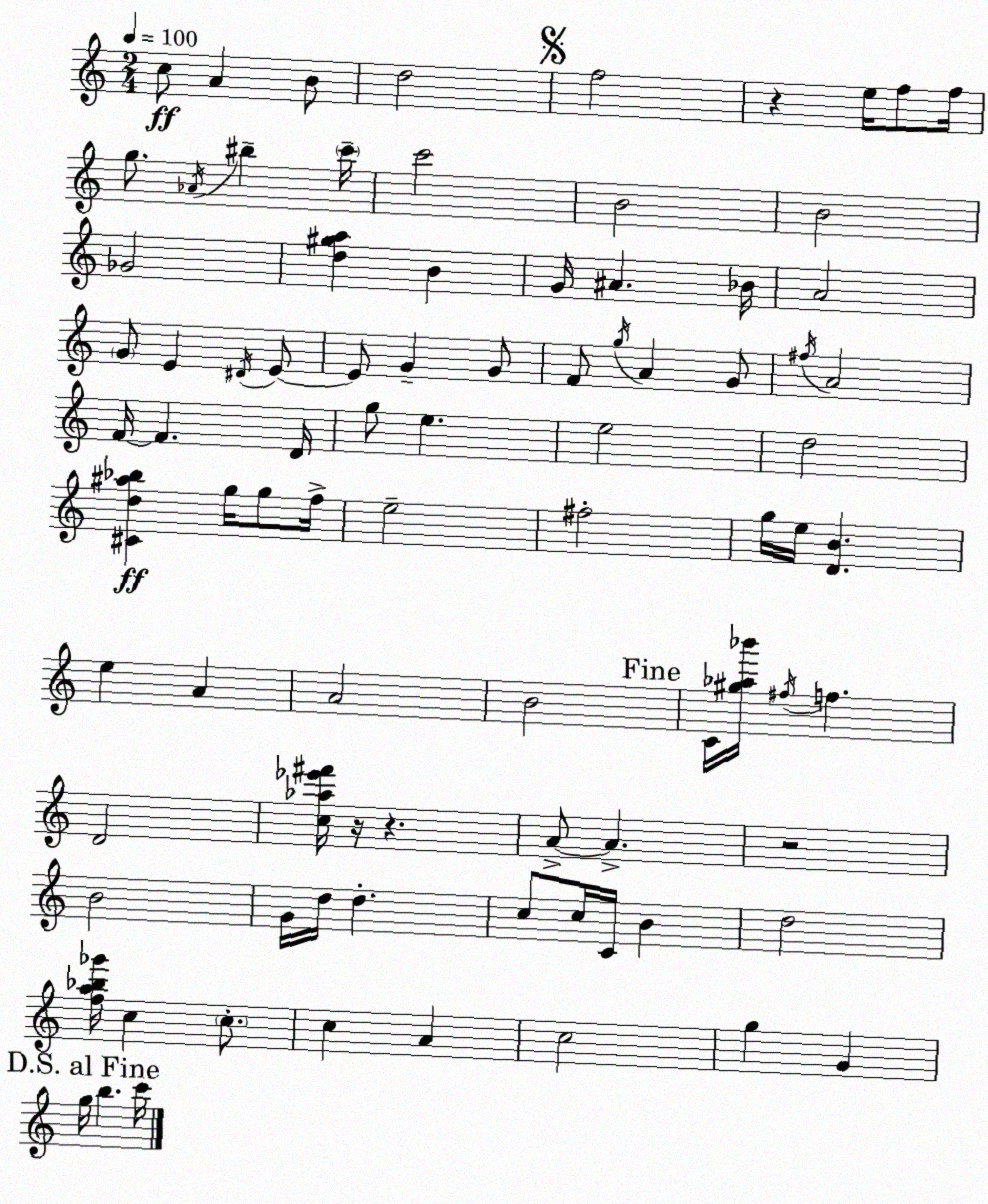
X:1
T:
M:2/4
L:1/8
Q:1/4=100
K:Am
!ff!c A2 B | d4 !segno!| f4 | z2 e/2 f f/2 |
g3/2 {/_A/2} !tenuto!^b2 !tenuto!c'/2 | c'4 | B4 | B4 |
_G4 | [d^ga]2 B2 | G/2 ^A3 _B/2 | A4 |
G E2 {/^D/2} E- | E !tenuto!G2 G | F {/g/2} A2 G | {/^f/2} A4 |
F/2- F3 D/2 | g e3 | e4 | d4 |
!ff![^Cd^a_b]2 g/2 g !accent!f/2 | !tenuto!e4 | .^f4 | g/2 e/2 [DB]3 |
e2 A2 | A4 | B4 "^Fine"| C/2 [^g_a_b']/2 {/^f/2} =f3 |
D4 | [c_a_e'^f']/2 z/2 z3 | !accent!A- !accent!A3 | z4 |
B4 | G/2 d/2 .d3 | c c/2 C/2 B2 | d4 |
[fa_b_g']/2 c2 .c3/2 | c2 A2 | c4 | g2 G2 |
g/2 b3 c'/2 "^D.S. al Fine"|]